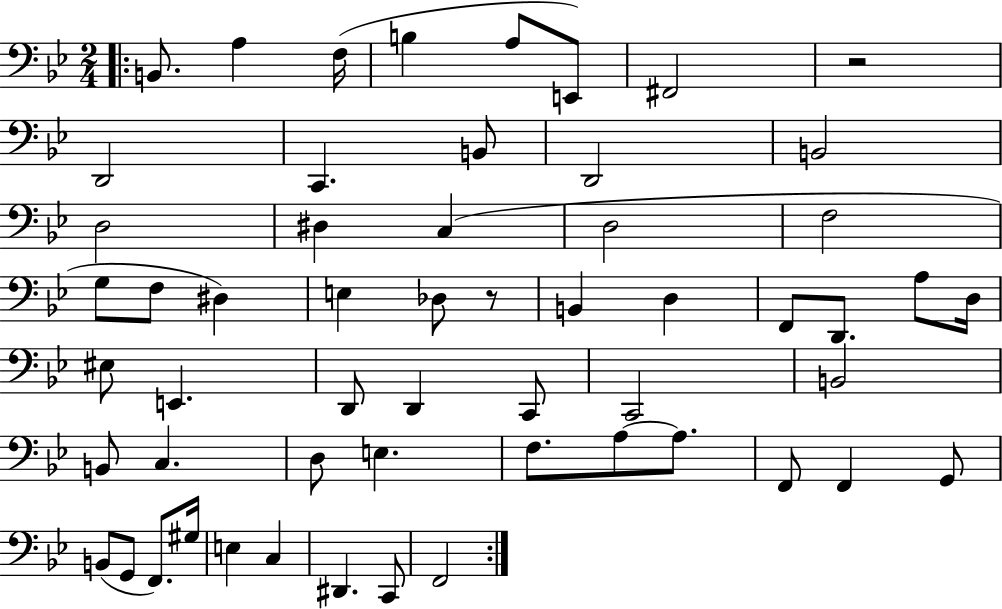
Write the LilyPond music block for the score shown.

{
  \clef bass
  \numericTimeSignature
  \time 2/4
  \key bes \major
  \repeat volta 2 { \bar ".|:" b,8. a4 f16( | b4 a8 e,8) | fis,2 | r2 | \break d,2 | c,4. b,8 | d,2 | b,2 | \break d2 | dis4 c4( | d2 | f2 | \break g8 f8 dis4) | e4 des8 r8 | b,4 d4 | f,8 d,8. a8 d16 | \break eis8 e,4. | d,8 d,4 c,8 | c,2 | b,2 | \break b,8 c4. | d8 e4. | f8. a8~ a8. | f,8 f,4 g,8 | \break b,8( g,8 f,8.) gis16 | e4 c4 | dis,4. c,8 | f,2 | \break }
}